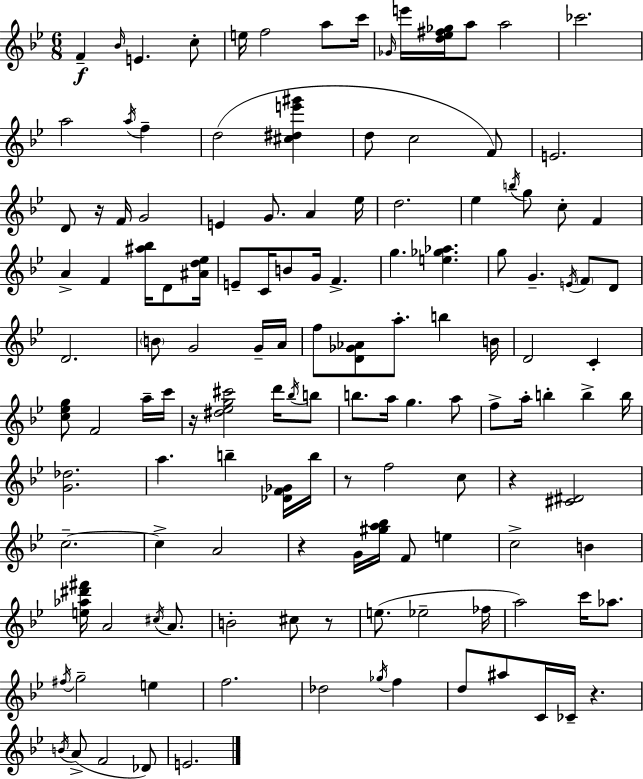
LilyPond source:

{
  \clef treble
  \numericTimeSignature
  \time 6/8
  \key bes \major
  f'4--\f \grace { bes'16 } e'4. c''8-. | e''16 f''2 a''8 c'''16 | \grace { ges'16 } e'''16 <d'' ees'' fis'' ges''>16 a''8 a''2 | ces'''2. | \break a''2 \acciaccatura { a''16 } f''4-- | d''2( <cis'' dis'' e''' gis'''>4 | d''8 c''2 f'8) | e'2. | \break d'8 r16 f'16 g'2 | e'4 g'8. a'4 ees''16 | d''2. | ees''4 \acciaccatura { b''16 } g''8 c''8-. f'4 | \break a'4-> f'4 <ais'' bes''>16 d'8 <ais' d'' ees''>16 | e'8-- c'16 b'8 g'16 f'4.-> | g''4. <e'' ges'' aes''>4. | g''8 g'4.-- \acciaccatura { e'16 } \parenthesize f'8 d'8 | \break d'2. | \parenthesize b'8 g'2 g'16-- a'16 | f''8 <d' ges' aes'>8 a''8.-. b''4 b'16 | d'2 c'4-. | \break <c'' ees'' g''>8 f'2 a''16-- c'''16 | r16 <dis'' ees'' g'' cis'''>2 d'''16 \acciaccatura { bes''16 } b''8 | b''8. a''16 g''4. a''8 | f''8-> a''16-. b''4-. b''4-> b''16 | \break <g' des''>2. | a''4. b''4-- <des' f' ges'>16 b''16 | r8 f''2 c''8 | r4 <cis' dis'>2 | \break c''2.--~ | c''4-> a'2 | r4 g'16 <gis'' a'' bes''>16 f'8 e''4 | c''2-> b'4 | \break <e'' aes'' dis''' fis'''>16 a'2 \acciaccatura { cis''16 } a'8. | b'2-. cis''8 r8 | e''8.( ees''2-- fes''16 | a''2) c'''16 aes''8. | \break \acciaccatura { fis''16 } g''2-- e''4 | f''2. | des''2 \acciaccatura { ges''16 } f''4 | d''8 ais''8 c'16 ces'16-- r4. | \break \acciaccatura { b'16 }( a'8-> f'2 des'8) | e'2. | \bar "|."
}